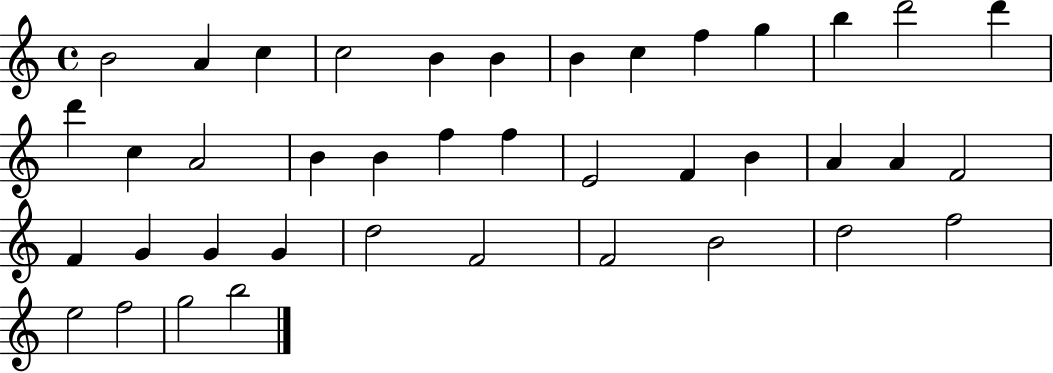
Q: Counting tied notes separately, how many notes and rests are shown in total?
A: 40